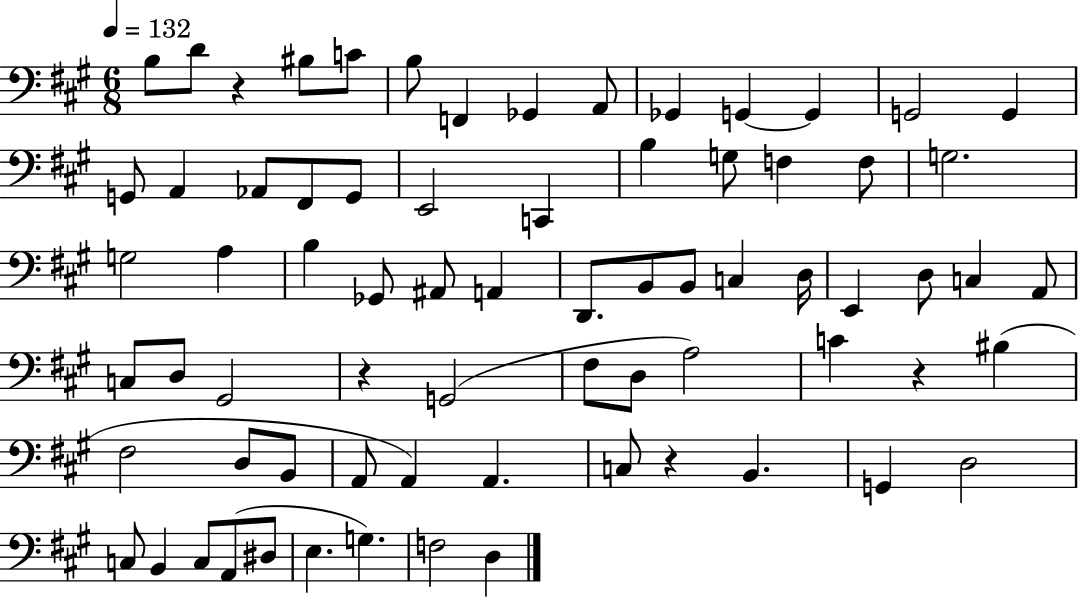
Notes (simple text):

B3/e D4/e R/q B#3/e C4/e B3/e F2/q Gb2/q A2/e Gb2/q G2/q G2/q G2/h G2/q G2/e A2/q Ab2/e F#2/e G2/e E2/h C2/q B3/q G3/e F3/q F3/e G3/h. G3/h A3/q B3/q Gb2/e A#2/e A2/q D2/e. B2/e B2/e C3/q D3/s E2/q D3/e C3/q A2/e C3/e D3/e G#2/h R/q G2/h F#3/e D3/e A3/h C4/q R/q B#3/q F#3/h D3/e B2/e A2/e A2/q A2/q. C3/e R/q B2/q. G2/q D3/h C3/e B2/q C3/e A2/e D#3/e E3/q. G3/q. F3/h D3/q